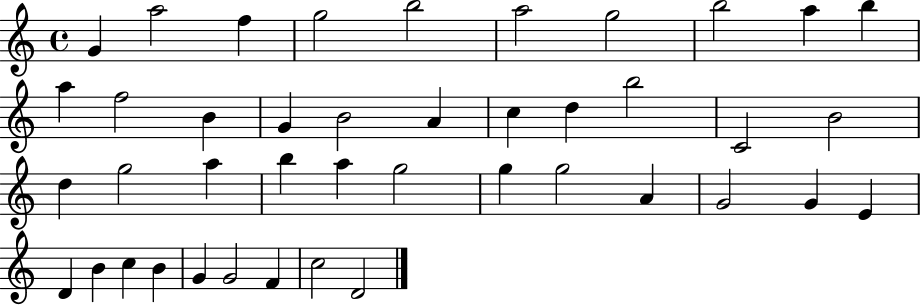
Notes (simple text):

G4/q A5/h F5/q G5/h B5/h A5/h G5/h B5/h A5/q B5/q A5/q F5/h B4/q G4/q B4/h A4/q C5/q D5/q B5/h C4/h B4/h D5/q G5/h A5/q B5/q A5/q G5/h G5/q G5/h A4/q G4/h G4/q E4/q D4/q B4/q C5/q B4/q G4/q G4/h F4/q C5/h D4/h